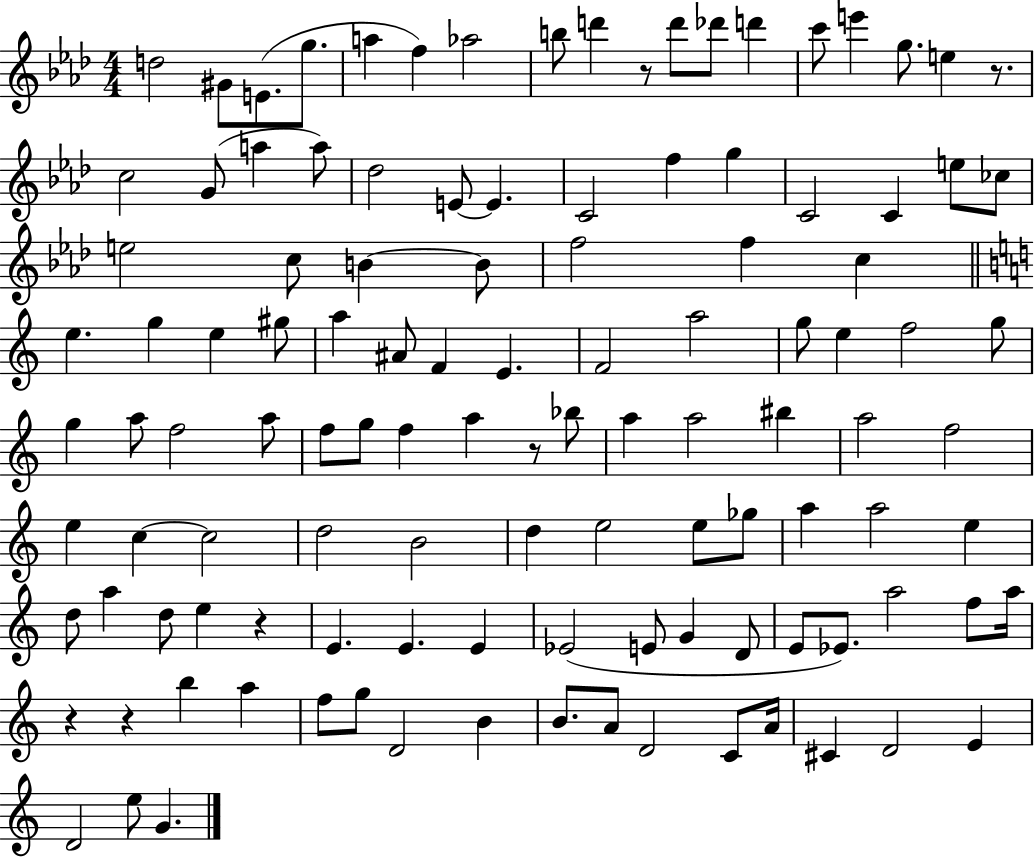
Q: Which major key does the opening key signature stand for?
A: Ab major